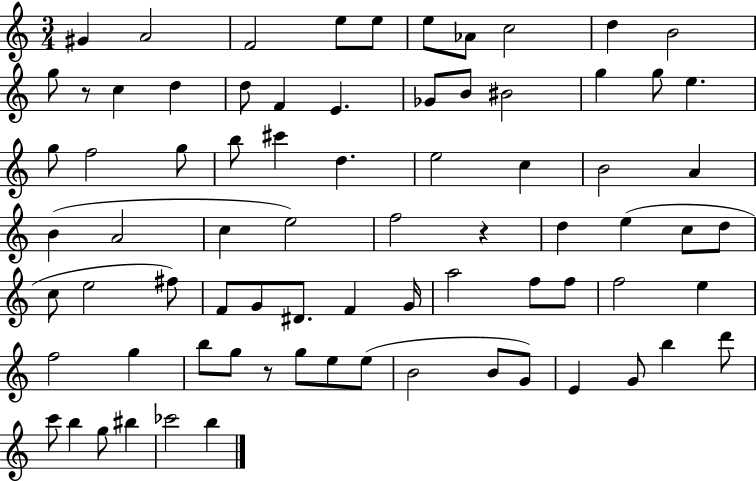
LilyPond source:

{
  \clef treble
  \numericTimeSignature
  \time 3/4
  \key c \major
  gis'4 a'2 | f'2 e''8 e''8 | e''8 aes'8 c''2 | d''4 b'2 | \break g''8 r8 c''4 d''4 | d''8 f'4 e'4. | ges'8 b'8 bis'2 | g''4 g''8 e''4. | \break g''8 f''2 g''8 | b''8 cis'''4 d''4. | e''2 c''4 | b'2 a'4 | \break b'4( a'2 | c''4 e''2) | f''2 r4 | d''4 e''4( c''8 d''8 | \break c''8 e''2 fis''8) | f'8 g'8 dis'8. f'4 g'16 | a''2 f''8 f''8 | f''2 e''4 | \break f''2 g''4 | b''8 g''8 r8 g''8 e''8 e''8( | b'2 b'8 g'8) | e'4 g'8 b''4 d'''8 | \break c'''8 b''4 g''8 bis''4 | ces'''2 b''4 | \bar "|."
}